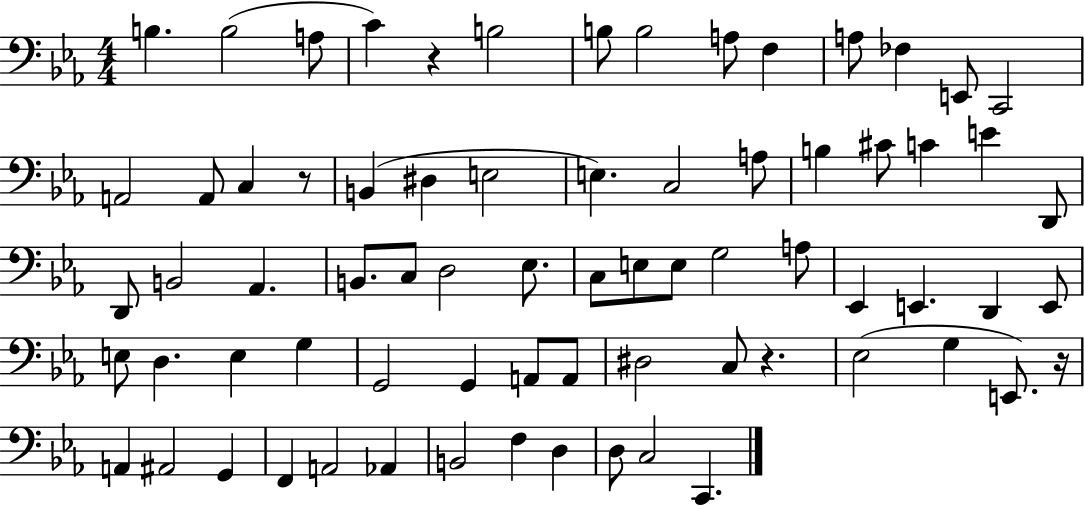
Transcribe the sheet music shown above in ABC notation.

X:1
T:
M:4/4
L:1/8
K:Eb clef=bass
=B,3 (=B,4 =A, | C2) z2 =B,4 | =B, =B,4 =A, F,2 | =A, _F,2 =E,, C,,4 |
=A,,4 =A,, C,2 z | (=B,,2 ^D,2 =E,4 | =E,3) C,4 =A, | =B,2 ^C =C2 =E2 D,, |
D,, =B,,4 A,,3 | =B,,3/2 C, D,4 E,3/2 | C, =E, =E, G,4 =A, | E,,2 =E,,3 D,,2 =E,, |
=E, D,3 =E,2 G,2 | G,,4 G,,2 =A,, =A,, | ^D,4 C, z3 | (E,4 G,2 =E,,3/2) z/2 |
=A,,2 ^A,,4 G,,2 | F,,2 =A,,4 _A,,2 | =B,,4 F,2 D,2 | D, C,4 C,,3 |]